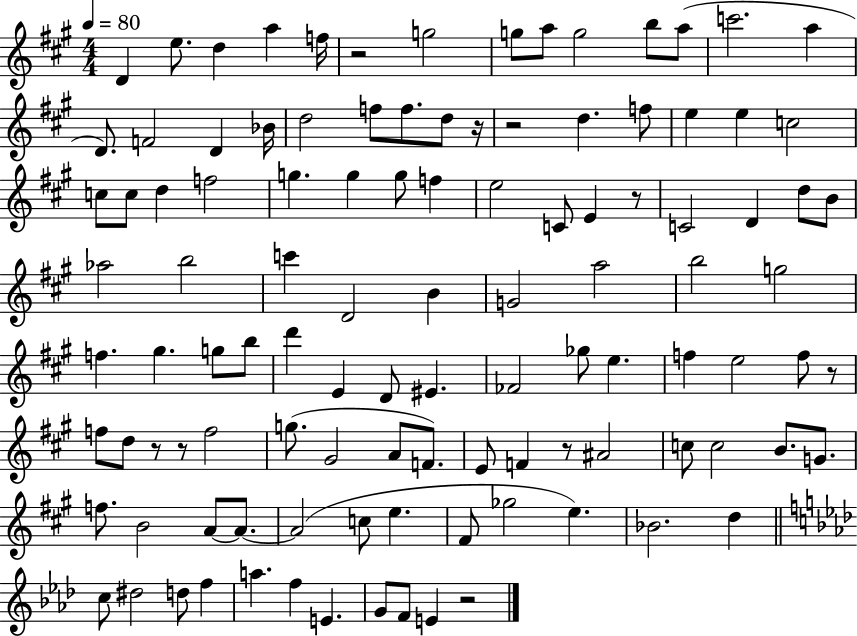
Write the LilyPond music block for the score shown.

{
  \clef treble
  \numericTimeSignature
  \time 4/4
  \key a \major
  \tempo 4 = 80
  d'4 e''8. d''4 a''4 f''16 | r2 g''2 | g''8 a''8 g''2 b''8 a''8( | c'''2. a''4 | \break d'8.) f'2 d'4 bes'16 | d''2 f''8 f''8. d''8 r16 | r2 d''4. f''8 | e''4 e''4 c''2 | \break c''8 c''8 d''4 f''2 | g''4. g''4 g''8 f''4 | e''2 c'8 e'4 r8 | c'2 d'4 d''8 b'8 | \break aes''2 b''2 | c'''4 d'2 b'4 | g'2 a''2 | b''2 g''2 | \break f''4. gis''4. g''8 b''8 | d'''4 e'4 d'8 eis'4. | fes'2 ges''8 e''4. | f''4 e''2 f''8 r8 | \break f''8 d''8 r8 r8 f''2 | g''8.( gis'2 a'8 f'8.) | e'8 f'4 r8 ais'2 | c''8 c''2 b'8. g'8. | \break f''8. b'2 a'8~ a'8.~ | a'2( c''8 e''4. | fis'8 ges''2 e''4.) | bes'2. d''4 | \break \bar "||" \break \key f \minor c''8 dis''2 d''8 f''4 | a''4. f''4 e'4. | g'8 f'8 e'4 r2 | \bar "|."
}